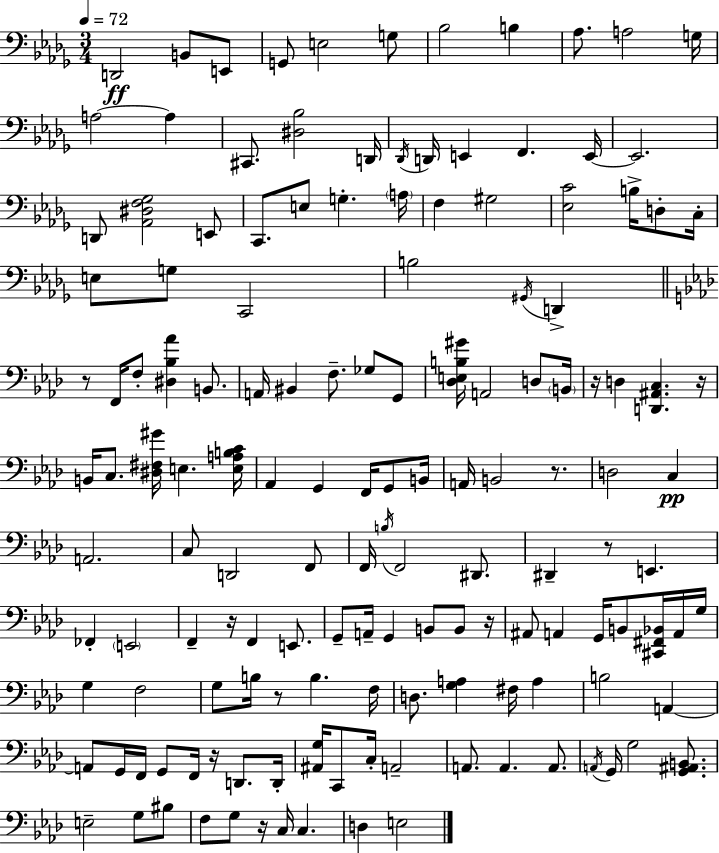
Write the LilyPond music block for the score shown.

{
  \clef bass
  \numericTimeSignature
  \time 3/4
  \key bes \minor
  \tempo 4 = 72
  d,2\ff b,8 e,8 | g,8 e2 g8 | bes2 b4 | aes8. a2 g16 | \break a2~ a4 | cis,8. <dis bes>2 d,16 | \acciaccatura { des,16 } d,16 e,4 f,4. e,16~ | e,2. | \break d,8 <aes, dis f ges>2 e,8 | c,8. e8 g4.-. \parenthesize a16 | f4 gis2 | <ees c'>2 b16-> d8-. c16-. | \break e8 g8 c,2 | b2 \acciaccatura { gis,16 } d,4-> | \bar "||" \break \key aes \major r8 f,16 f8-. <dis bes aes'>4 b,8. | a,16 bis,4 f8.-- ges8 g,8 | <des e b gis'>16 a,2 d8 \parenthesize b,16 | r16 d4 <d, ais, c>4. r16 | \break b,16 c8. <dis fis gis'>16 e4. <e a b c'>16 | aes,4 g,4 f,16 g,8 b,16 | a,16 b,2 r8. | d2 c4\pp | \break a,2. | c8 d,2 f,8 | f,16 \acciaccatura { b16 } f,2 dis,8. | dis,4-- r8 e,4. | \break fes,4-. \parenthesize e,2 | f,4-- r16 f,4 e,8. | g,8-- a,16-- g,4 b,8 b,8 r16 | ais,8 a,4 g,16 b,8 <cis, fis, bes,>16 a,16 g16 | \break g4 f2 | g8 b16 r8 b4. f16 | d8. <g a>4 fis16 a4 | b2 a,4~ | \break a,8 g,16 f,16 g,8 f,16 r16 d,8. d,16-. | <ais, g>16 c,8 c16-. a,2-- | a,8. a,4. a,8. | \acciaccatura { a,16 } g,16 g2 <g, ais, b,>8. | \break e2-- g8 bis8 | f8 g8 r16 c16 c4. | d4 e2 | \bar "|."
}